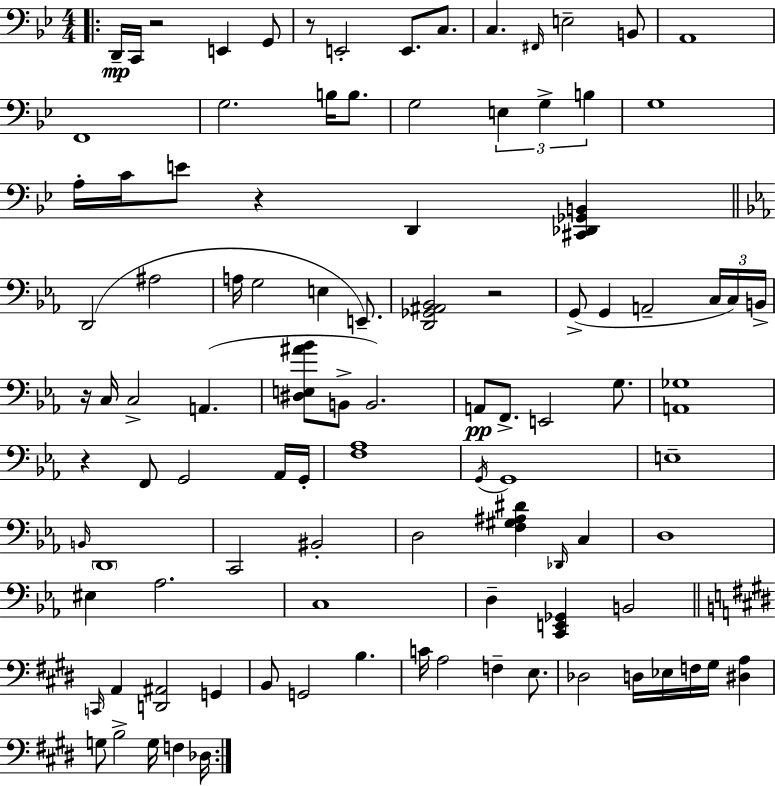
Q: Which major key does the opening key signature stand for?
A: Bb major